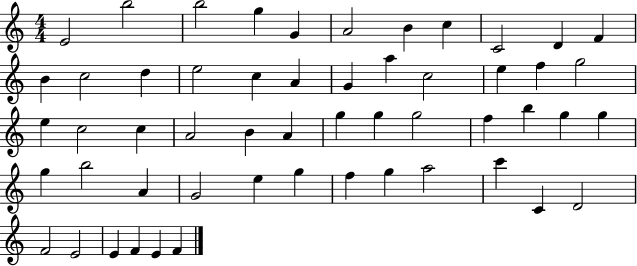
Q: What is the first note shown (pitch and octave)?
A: E4